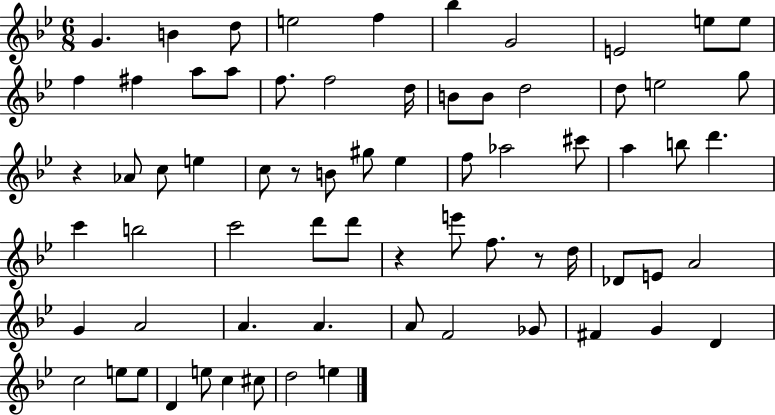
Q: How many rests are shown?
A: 4